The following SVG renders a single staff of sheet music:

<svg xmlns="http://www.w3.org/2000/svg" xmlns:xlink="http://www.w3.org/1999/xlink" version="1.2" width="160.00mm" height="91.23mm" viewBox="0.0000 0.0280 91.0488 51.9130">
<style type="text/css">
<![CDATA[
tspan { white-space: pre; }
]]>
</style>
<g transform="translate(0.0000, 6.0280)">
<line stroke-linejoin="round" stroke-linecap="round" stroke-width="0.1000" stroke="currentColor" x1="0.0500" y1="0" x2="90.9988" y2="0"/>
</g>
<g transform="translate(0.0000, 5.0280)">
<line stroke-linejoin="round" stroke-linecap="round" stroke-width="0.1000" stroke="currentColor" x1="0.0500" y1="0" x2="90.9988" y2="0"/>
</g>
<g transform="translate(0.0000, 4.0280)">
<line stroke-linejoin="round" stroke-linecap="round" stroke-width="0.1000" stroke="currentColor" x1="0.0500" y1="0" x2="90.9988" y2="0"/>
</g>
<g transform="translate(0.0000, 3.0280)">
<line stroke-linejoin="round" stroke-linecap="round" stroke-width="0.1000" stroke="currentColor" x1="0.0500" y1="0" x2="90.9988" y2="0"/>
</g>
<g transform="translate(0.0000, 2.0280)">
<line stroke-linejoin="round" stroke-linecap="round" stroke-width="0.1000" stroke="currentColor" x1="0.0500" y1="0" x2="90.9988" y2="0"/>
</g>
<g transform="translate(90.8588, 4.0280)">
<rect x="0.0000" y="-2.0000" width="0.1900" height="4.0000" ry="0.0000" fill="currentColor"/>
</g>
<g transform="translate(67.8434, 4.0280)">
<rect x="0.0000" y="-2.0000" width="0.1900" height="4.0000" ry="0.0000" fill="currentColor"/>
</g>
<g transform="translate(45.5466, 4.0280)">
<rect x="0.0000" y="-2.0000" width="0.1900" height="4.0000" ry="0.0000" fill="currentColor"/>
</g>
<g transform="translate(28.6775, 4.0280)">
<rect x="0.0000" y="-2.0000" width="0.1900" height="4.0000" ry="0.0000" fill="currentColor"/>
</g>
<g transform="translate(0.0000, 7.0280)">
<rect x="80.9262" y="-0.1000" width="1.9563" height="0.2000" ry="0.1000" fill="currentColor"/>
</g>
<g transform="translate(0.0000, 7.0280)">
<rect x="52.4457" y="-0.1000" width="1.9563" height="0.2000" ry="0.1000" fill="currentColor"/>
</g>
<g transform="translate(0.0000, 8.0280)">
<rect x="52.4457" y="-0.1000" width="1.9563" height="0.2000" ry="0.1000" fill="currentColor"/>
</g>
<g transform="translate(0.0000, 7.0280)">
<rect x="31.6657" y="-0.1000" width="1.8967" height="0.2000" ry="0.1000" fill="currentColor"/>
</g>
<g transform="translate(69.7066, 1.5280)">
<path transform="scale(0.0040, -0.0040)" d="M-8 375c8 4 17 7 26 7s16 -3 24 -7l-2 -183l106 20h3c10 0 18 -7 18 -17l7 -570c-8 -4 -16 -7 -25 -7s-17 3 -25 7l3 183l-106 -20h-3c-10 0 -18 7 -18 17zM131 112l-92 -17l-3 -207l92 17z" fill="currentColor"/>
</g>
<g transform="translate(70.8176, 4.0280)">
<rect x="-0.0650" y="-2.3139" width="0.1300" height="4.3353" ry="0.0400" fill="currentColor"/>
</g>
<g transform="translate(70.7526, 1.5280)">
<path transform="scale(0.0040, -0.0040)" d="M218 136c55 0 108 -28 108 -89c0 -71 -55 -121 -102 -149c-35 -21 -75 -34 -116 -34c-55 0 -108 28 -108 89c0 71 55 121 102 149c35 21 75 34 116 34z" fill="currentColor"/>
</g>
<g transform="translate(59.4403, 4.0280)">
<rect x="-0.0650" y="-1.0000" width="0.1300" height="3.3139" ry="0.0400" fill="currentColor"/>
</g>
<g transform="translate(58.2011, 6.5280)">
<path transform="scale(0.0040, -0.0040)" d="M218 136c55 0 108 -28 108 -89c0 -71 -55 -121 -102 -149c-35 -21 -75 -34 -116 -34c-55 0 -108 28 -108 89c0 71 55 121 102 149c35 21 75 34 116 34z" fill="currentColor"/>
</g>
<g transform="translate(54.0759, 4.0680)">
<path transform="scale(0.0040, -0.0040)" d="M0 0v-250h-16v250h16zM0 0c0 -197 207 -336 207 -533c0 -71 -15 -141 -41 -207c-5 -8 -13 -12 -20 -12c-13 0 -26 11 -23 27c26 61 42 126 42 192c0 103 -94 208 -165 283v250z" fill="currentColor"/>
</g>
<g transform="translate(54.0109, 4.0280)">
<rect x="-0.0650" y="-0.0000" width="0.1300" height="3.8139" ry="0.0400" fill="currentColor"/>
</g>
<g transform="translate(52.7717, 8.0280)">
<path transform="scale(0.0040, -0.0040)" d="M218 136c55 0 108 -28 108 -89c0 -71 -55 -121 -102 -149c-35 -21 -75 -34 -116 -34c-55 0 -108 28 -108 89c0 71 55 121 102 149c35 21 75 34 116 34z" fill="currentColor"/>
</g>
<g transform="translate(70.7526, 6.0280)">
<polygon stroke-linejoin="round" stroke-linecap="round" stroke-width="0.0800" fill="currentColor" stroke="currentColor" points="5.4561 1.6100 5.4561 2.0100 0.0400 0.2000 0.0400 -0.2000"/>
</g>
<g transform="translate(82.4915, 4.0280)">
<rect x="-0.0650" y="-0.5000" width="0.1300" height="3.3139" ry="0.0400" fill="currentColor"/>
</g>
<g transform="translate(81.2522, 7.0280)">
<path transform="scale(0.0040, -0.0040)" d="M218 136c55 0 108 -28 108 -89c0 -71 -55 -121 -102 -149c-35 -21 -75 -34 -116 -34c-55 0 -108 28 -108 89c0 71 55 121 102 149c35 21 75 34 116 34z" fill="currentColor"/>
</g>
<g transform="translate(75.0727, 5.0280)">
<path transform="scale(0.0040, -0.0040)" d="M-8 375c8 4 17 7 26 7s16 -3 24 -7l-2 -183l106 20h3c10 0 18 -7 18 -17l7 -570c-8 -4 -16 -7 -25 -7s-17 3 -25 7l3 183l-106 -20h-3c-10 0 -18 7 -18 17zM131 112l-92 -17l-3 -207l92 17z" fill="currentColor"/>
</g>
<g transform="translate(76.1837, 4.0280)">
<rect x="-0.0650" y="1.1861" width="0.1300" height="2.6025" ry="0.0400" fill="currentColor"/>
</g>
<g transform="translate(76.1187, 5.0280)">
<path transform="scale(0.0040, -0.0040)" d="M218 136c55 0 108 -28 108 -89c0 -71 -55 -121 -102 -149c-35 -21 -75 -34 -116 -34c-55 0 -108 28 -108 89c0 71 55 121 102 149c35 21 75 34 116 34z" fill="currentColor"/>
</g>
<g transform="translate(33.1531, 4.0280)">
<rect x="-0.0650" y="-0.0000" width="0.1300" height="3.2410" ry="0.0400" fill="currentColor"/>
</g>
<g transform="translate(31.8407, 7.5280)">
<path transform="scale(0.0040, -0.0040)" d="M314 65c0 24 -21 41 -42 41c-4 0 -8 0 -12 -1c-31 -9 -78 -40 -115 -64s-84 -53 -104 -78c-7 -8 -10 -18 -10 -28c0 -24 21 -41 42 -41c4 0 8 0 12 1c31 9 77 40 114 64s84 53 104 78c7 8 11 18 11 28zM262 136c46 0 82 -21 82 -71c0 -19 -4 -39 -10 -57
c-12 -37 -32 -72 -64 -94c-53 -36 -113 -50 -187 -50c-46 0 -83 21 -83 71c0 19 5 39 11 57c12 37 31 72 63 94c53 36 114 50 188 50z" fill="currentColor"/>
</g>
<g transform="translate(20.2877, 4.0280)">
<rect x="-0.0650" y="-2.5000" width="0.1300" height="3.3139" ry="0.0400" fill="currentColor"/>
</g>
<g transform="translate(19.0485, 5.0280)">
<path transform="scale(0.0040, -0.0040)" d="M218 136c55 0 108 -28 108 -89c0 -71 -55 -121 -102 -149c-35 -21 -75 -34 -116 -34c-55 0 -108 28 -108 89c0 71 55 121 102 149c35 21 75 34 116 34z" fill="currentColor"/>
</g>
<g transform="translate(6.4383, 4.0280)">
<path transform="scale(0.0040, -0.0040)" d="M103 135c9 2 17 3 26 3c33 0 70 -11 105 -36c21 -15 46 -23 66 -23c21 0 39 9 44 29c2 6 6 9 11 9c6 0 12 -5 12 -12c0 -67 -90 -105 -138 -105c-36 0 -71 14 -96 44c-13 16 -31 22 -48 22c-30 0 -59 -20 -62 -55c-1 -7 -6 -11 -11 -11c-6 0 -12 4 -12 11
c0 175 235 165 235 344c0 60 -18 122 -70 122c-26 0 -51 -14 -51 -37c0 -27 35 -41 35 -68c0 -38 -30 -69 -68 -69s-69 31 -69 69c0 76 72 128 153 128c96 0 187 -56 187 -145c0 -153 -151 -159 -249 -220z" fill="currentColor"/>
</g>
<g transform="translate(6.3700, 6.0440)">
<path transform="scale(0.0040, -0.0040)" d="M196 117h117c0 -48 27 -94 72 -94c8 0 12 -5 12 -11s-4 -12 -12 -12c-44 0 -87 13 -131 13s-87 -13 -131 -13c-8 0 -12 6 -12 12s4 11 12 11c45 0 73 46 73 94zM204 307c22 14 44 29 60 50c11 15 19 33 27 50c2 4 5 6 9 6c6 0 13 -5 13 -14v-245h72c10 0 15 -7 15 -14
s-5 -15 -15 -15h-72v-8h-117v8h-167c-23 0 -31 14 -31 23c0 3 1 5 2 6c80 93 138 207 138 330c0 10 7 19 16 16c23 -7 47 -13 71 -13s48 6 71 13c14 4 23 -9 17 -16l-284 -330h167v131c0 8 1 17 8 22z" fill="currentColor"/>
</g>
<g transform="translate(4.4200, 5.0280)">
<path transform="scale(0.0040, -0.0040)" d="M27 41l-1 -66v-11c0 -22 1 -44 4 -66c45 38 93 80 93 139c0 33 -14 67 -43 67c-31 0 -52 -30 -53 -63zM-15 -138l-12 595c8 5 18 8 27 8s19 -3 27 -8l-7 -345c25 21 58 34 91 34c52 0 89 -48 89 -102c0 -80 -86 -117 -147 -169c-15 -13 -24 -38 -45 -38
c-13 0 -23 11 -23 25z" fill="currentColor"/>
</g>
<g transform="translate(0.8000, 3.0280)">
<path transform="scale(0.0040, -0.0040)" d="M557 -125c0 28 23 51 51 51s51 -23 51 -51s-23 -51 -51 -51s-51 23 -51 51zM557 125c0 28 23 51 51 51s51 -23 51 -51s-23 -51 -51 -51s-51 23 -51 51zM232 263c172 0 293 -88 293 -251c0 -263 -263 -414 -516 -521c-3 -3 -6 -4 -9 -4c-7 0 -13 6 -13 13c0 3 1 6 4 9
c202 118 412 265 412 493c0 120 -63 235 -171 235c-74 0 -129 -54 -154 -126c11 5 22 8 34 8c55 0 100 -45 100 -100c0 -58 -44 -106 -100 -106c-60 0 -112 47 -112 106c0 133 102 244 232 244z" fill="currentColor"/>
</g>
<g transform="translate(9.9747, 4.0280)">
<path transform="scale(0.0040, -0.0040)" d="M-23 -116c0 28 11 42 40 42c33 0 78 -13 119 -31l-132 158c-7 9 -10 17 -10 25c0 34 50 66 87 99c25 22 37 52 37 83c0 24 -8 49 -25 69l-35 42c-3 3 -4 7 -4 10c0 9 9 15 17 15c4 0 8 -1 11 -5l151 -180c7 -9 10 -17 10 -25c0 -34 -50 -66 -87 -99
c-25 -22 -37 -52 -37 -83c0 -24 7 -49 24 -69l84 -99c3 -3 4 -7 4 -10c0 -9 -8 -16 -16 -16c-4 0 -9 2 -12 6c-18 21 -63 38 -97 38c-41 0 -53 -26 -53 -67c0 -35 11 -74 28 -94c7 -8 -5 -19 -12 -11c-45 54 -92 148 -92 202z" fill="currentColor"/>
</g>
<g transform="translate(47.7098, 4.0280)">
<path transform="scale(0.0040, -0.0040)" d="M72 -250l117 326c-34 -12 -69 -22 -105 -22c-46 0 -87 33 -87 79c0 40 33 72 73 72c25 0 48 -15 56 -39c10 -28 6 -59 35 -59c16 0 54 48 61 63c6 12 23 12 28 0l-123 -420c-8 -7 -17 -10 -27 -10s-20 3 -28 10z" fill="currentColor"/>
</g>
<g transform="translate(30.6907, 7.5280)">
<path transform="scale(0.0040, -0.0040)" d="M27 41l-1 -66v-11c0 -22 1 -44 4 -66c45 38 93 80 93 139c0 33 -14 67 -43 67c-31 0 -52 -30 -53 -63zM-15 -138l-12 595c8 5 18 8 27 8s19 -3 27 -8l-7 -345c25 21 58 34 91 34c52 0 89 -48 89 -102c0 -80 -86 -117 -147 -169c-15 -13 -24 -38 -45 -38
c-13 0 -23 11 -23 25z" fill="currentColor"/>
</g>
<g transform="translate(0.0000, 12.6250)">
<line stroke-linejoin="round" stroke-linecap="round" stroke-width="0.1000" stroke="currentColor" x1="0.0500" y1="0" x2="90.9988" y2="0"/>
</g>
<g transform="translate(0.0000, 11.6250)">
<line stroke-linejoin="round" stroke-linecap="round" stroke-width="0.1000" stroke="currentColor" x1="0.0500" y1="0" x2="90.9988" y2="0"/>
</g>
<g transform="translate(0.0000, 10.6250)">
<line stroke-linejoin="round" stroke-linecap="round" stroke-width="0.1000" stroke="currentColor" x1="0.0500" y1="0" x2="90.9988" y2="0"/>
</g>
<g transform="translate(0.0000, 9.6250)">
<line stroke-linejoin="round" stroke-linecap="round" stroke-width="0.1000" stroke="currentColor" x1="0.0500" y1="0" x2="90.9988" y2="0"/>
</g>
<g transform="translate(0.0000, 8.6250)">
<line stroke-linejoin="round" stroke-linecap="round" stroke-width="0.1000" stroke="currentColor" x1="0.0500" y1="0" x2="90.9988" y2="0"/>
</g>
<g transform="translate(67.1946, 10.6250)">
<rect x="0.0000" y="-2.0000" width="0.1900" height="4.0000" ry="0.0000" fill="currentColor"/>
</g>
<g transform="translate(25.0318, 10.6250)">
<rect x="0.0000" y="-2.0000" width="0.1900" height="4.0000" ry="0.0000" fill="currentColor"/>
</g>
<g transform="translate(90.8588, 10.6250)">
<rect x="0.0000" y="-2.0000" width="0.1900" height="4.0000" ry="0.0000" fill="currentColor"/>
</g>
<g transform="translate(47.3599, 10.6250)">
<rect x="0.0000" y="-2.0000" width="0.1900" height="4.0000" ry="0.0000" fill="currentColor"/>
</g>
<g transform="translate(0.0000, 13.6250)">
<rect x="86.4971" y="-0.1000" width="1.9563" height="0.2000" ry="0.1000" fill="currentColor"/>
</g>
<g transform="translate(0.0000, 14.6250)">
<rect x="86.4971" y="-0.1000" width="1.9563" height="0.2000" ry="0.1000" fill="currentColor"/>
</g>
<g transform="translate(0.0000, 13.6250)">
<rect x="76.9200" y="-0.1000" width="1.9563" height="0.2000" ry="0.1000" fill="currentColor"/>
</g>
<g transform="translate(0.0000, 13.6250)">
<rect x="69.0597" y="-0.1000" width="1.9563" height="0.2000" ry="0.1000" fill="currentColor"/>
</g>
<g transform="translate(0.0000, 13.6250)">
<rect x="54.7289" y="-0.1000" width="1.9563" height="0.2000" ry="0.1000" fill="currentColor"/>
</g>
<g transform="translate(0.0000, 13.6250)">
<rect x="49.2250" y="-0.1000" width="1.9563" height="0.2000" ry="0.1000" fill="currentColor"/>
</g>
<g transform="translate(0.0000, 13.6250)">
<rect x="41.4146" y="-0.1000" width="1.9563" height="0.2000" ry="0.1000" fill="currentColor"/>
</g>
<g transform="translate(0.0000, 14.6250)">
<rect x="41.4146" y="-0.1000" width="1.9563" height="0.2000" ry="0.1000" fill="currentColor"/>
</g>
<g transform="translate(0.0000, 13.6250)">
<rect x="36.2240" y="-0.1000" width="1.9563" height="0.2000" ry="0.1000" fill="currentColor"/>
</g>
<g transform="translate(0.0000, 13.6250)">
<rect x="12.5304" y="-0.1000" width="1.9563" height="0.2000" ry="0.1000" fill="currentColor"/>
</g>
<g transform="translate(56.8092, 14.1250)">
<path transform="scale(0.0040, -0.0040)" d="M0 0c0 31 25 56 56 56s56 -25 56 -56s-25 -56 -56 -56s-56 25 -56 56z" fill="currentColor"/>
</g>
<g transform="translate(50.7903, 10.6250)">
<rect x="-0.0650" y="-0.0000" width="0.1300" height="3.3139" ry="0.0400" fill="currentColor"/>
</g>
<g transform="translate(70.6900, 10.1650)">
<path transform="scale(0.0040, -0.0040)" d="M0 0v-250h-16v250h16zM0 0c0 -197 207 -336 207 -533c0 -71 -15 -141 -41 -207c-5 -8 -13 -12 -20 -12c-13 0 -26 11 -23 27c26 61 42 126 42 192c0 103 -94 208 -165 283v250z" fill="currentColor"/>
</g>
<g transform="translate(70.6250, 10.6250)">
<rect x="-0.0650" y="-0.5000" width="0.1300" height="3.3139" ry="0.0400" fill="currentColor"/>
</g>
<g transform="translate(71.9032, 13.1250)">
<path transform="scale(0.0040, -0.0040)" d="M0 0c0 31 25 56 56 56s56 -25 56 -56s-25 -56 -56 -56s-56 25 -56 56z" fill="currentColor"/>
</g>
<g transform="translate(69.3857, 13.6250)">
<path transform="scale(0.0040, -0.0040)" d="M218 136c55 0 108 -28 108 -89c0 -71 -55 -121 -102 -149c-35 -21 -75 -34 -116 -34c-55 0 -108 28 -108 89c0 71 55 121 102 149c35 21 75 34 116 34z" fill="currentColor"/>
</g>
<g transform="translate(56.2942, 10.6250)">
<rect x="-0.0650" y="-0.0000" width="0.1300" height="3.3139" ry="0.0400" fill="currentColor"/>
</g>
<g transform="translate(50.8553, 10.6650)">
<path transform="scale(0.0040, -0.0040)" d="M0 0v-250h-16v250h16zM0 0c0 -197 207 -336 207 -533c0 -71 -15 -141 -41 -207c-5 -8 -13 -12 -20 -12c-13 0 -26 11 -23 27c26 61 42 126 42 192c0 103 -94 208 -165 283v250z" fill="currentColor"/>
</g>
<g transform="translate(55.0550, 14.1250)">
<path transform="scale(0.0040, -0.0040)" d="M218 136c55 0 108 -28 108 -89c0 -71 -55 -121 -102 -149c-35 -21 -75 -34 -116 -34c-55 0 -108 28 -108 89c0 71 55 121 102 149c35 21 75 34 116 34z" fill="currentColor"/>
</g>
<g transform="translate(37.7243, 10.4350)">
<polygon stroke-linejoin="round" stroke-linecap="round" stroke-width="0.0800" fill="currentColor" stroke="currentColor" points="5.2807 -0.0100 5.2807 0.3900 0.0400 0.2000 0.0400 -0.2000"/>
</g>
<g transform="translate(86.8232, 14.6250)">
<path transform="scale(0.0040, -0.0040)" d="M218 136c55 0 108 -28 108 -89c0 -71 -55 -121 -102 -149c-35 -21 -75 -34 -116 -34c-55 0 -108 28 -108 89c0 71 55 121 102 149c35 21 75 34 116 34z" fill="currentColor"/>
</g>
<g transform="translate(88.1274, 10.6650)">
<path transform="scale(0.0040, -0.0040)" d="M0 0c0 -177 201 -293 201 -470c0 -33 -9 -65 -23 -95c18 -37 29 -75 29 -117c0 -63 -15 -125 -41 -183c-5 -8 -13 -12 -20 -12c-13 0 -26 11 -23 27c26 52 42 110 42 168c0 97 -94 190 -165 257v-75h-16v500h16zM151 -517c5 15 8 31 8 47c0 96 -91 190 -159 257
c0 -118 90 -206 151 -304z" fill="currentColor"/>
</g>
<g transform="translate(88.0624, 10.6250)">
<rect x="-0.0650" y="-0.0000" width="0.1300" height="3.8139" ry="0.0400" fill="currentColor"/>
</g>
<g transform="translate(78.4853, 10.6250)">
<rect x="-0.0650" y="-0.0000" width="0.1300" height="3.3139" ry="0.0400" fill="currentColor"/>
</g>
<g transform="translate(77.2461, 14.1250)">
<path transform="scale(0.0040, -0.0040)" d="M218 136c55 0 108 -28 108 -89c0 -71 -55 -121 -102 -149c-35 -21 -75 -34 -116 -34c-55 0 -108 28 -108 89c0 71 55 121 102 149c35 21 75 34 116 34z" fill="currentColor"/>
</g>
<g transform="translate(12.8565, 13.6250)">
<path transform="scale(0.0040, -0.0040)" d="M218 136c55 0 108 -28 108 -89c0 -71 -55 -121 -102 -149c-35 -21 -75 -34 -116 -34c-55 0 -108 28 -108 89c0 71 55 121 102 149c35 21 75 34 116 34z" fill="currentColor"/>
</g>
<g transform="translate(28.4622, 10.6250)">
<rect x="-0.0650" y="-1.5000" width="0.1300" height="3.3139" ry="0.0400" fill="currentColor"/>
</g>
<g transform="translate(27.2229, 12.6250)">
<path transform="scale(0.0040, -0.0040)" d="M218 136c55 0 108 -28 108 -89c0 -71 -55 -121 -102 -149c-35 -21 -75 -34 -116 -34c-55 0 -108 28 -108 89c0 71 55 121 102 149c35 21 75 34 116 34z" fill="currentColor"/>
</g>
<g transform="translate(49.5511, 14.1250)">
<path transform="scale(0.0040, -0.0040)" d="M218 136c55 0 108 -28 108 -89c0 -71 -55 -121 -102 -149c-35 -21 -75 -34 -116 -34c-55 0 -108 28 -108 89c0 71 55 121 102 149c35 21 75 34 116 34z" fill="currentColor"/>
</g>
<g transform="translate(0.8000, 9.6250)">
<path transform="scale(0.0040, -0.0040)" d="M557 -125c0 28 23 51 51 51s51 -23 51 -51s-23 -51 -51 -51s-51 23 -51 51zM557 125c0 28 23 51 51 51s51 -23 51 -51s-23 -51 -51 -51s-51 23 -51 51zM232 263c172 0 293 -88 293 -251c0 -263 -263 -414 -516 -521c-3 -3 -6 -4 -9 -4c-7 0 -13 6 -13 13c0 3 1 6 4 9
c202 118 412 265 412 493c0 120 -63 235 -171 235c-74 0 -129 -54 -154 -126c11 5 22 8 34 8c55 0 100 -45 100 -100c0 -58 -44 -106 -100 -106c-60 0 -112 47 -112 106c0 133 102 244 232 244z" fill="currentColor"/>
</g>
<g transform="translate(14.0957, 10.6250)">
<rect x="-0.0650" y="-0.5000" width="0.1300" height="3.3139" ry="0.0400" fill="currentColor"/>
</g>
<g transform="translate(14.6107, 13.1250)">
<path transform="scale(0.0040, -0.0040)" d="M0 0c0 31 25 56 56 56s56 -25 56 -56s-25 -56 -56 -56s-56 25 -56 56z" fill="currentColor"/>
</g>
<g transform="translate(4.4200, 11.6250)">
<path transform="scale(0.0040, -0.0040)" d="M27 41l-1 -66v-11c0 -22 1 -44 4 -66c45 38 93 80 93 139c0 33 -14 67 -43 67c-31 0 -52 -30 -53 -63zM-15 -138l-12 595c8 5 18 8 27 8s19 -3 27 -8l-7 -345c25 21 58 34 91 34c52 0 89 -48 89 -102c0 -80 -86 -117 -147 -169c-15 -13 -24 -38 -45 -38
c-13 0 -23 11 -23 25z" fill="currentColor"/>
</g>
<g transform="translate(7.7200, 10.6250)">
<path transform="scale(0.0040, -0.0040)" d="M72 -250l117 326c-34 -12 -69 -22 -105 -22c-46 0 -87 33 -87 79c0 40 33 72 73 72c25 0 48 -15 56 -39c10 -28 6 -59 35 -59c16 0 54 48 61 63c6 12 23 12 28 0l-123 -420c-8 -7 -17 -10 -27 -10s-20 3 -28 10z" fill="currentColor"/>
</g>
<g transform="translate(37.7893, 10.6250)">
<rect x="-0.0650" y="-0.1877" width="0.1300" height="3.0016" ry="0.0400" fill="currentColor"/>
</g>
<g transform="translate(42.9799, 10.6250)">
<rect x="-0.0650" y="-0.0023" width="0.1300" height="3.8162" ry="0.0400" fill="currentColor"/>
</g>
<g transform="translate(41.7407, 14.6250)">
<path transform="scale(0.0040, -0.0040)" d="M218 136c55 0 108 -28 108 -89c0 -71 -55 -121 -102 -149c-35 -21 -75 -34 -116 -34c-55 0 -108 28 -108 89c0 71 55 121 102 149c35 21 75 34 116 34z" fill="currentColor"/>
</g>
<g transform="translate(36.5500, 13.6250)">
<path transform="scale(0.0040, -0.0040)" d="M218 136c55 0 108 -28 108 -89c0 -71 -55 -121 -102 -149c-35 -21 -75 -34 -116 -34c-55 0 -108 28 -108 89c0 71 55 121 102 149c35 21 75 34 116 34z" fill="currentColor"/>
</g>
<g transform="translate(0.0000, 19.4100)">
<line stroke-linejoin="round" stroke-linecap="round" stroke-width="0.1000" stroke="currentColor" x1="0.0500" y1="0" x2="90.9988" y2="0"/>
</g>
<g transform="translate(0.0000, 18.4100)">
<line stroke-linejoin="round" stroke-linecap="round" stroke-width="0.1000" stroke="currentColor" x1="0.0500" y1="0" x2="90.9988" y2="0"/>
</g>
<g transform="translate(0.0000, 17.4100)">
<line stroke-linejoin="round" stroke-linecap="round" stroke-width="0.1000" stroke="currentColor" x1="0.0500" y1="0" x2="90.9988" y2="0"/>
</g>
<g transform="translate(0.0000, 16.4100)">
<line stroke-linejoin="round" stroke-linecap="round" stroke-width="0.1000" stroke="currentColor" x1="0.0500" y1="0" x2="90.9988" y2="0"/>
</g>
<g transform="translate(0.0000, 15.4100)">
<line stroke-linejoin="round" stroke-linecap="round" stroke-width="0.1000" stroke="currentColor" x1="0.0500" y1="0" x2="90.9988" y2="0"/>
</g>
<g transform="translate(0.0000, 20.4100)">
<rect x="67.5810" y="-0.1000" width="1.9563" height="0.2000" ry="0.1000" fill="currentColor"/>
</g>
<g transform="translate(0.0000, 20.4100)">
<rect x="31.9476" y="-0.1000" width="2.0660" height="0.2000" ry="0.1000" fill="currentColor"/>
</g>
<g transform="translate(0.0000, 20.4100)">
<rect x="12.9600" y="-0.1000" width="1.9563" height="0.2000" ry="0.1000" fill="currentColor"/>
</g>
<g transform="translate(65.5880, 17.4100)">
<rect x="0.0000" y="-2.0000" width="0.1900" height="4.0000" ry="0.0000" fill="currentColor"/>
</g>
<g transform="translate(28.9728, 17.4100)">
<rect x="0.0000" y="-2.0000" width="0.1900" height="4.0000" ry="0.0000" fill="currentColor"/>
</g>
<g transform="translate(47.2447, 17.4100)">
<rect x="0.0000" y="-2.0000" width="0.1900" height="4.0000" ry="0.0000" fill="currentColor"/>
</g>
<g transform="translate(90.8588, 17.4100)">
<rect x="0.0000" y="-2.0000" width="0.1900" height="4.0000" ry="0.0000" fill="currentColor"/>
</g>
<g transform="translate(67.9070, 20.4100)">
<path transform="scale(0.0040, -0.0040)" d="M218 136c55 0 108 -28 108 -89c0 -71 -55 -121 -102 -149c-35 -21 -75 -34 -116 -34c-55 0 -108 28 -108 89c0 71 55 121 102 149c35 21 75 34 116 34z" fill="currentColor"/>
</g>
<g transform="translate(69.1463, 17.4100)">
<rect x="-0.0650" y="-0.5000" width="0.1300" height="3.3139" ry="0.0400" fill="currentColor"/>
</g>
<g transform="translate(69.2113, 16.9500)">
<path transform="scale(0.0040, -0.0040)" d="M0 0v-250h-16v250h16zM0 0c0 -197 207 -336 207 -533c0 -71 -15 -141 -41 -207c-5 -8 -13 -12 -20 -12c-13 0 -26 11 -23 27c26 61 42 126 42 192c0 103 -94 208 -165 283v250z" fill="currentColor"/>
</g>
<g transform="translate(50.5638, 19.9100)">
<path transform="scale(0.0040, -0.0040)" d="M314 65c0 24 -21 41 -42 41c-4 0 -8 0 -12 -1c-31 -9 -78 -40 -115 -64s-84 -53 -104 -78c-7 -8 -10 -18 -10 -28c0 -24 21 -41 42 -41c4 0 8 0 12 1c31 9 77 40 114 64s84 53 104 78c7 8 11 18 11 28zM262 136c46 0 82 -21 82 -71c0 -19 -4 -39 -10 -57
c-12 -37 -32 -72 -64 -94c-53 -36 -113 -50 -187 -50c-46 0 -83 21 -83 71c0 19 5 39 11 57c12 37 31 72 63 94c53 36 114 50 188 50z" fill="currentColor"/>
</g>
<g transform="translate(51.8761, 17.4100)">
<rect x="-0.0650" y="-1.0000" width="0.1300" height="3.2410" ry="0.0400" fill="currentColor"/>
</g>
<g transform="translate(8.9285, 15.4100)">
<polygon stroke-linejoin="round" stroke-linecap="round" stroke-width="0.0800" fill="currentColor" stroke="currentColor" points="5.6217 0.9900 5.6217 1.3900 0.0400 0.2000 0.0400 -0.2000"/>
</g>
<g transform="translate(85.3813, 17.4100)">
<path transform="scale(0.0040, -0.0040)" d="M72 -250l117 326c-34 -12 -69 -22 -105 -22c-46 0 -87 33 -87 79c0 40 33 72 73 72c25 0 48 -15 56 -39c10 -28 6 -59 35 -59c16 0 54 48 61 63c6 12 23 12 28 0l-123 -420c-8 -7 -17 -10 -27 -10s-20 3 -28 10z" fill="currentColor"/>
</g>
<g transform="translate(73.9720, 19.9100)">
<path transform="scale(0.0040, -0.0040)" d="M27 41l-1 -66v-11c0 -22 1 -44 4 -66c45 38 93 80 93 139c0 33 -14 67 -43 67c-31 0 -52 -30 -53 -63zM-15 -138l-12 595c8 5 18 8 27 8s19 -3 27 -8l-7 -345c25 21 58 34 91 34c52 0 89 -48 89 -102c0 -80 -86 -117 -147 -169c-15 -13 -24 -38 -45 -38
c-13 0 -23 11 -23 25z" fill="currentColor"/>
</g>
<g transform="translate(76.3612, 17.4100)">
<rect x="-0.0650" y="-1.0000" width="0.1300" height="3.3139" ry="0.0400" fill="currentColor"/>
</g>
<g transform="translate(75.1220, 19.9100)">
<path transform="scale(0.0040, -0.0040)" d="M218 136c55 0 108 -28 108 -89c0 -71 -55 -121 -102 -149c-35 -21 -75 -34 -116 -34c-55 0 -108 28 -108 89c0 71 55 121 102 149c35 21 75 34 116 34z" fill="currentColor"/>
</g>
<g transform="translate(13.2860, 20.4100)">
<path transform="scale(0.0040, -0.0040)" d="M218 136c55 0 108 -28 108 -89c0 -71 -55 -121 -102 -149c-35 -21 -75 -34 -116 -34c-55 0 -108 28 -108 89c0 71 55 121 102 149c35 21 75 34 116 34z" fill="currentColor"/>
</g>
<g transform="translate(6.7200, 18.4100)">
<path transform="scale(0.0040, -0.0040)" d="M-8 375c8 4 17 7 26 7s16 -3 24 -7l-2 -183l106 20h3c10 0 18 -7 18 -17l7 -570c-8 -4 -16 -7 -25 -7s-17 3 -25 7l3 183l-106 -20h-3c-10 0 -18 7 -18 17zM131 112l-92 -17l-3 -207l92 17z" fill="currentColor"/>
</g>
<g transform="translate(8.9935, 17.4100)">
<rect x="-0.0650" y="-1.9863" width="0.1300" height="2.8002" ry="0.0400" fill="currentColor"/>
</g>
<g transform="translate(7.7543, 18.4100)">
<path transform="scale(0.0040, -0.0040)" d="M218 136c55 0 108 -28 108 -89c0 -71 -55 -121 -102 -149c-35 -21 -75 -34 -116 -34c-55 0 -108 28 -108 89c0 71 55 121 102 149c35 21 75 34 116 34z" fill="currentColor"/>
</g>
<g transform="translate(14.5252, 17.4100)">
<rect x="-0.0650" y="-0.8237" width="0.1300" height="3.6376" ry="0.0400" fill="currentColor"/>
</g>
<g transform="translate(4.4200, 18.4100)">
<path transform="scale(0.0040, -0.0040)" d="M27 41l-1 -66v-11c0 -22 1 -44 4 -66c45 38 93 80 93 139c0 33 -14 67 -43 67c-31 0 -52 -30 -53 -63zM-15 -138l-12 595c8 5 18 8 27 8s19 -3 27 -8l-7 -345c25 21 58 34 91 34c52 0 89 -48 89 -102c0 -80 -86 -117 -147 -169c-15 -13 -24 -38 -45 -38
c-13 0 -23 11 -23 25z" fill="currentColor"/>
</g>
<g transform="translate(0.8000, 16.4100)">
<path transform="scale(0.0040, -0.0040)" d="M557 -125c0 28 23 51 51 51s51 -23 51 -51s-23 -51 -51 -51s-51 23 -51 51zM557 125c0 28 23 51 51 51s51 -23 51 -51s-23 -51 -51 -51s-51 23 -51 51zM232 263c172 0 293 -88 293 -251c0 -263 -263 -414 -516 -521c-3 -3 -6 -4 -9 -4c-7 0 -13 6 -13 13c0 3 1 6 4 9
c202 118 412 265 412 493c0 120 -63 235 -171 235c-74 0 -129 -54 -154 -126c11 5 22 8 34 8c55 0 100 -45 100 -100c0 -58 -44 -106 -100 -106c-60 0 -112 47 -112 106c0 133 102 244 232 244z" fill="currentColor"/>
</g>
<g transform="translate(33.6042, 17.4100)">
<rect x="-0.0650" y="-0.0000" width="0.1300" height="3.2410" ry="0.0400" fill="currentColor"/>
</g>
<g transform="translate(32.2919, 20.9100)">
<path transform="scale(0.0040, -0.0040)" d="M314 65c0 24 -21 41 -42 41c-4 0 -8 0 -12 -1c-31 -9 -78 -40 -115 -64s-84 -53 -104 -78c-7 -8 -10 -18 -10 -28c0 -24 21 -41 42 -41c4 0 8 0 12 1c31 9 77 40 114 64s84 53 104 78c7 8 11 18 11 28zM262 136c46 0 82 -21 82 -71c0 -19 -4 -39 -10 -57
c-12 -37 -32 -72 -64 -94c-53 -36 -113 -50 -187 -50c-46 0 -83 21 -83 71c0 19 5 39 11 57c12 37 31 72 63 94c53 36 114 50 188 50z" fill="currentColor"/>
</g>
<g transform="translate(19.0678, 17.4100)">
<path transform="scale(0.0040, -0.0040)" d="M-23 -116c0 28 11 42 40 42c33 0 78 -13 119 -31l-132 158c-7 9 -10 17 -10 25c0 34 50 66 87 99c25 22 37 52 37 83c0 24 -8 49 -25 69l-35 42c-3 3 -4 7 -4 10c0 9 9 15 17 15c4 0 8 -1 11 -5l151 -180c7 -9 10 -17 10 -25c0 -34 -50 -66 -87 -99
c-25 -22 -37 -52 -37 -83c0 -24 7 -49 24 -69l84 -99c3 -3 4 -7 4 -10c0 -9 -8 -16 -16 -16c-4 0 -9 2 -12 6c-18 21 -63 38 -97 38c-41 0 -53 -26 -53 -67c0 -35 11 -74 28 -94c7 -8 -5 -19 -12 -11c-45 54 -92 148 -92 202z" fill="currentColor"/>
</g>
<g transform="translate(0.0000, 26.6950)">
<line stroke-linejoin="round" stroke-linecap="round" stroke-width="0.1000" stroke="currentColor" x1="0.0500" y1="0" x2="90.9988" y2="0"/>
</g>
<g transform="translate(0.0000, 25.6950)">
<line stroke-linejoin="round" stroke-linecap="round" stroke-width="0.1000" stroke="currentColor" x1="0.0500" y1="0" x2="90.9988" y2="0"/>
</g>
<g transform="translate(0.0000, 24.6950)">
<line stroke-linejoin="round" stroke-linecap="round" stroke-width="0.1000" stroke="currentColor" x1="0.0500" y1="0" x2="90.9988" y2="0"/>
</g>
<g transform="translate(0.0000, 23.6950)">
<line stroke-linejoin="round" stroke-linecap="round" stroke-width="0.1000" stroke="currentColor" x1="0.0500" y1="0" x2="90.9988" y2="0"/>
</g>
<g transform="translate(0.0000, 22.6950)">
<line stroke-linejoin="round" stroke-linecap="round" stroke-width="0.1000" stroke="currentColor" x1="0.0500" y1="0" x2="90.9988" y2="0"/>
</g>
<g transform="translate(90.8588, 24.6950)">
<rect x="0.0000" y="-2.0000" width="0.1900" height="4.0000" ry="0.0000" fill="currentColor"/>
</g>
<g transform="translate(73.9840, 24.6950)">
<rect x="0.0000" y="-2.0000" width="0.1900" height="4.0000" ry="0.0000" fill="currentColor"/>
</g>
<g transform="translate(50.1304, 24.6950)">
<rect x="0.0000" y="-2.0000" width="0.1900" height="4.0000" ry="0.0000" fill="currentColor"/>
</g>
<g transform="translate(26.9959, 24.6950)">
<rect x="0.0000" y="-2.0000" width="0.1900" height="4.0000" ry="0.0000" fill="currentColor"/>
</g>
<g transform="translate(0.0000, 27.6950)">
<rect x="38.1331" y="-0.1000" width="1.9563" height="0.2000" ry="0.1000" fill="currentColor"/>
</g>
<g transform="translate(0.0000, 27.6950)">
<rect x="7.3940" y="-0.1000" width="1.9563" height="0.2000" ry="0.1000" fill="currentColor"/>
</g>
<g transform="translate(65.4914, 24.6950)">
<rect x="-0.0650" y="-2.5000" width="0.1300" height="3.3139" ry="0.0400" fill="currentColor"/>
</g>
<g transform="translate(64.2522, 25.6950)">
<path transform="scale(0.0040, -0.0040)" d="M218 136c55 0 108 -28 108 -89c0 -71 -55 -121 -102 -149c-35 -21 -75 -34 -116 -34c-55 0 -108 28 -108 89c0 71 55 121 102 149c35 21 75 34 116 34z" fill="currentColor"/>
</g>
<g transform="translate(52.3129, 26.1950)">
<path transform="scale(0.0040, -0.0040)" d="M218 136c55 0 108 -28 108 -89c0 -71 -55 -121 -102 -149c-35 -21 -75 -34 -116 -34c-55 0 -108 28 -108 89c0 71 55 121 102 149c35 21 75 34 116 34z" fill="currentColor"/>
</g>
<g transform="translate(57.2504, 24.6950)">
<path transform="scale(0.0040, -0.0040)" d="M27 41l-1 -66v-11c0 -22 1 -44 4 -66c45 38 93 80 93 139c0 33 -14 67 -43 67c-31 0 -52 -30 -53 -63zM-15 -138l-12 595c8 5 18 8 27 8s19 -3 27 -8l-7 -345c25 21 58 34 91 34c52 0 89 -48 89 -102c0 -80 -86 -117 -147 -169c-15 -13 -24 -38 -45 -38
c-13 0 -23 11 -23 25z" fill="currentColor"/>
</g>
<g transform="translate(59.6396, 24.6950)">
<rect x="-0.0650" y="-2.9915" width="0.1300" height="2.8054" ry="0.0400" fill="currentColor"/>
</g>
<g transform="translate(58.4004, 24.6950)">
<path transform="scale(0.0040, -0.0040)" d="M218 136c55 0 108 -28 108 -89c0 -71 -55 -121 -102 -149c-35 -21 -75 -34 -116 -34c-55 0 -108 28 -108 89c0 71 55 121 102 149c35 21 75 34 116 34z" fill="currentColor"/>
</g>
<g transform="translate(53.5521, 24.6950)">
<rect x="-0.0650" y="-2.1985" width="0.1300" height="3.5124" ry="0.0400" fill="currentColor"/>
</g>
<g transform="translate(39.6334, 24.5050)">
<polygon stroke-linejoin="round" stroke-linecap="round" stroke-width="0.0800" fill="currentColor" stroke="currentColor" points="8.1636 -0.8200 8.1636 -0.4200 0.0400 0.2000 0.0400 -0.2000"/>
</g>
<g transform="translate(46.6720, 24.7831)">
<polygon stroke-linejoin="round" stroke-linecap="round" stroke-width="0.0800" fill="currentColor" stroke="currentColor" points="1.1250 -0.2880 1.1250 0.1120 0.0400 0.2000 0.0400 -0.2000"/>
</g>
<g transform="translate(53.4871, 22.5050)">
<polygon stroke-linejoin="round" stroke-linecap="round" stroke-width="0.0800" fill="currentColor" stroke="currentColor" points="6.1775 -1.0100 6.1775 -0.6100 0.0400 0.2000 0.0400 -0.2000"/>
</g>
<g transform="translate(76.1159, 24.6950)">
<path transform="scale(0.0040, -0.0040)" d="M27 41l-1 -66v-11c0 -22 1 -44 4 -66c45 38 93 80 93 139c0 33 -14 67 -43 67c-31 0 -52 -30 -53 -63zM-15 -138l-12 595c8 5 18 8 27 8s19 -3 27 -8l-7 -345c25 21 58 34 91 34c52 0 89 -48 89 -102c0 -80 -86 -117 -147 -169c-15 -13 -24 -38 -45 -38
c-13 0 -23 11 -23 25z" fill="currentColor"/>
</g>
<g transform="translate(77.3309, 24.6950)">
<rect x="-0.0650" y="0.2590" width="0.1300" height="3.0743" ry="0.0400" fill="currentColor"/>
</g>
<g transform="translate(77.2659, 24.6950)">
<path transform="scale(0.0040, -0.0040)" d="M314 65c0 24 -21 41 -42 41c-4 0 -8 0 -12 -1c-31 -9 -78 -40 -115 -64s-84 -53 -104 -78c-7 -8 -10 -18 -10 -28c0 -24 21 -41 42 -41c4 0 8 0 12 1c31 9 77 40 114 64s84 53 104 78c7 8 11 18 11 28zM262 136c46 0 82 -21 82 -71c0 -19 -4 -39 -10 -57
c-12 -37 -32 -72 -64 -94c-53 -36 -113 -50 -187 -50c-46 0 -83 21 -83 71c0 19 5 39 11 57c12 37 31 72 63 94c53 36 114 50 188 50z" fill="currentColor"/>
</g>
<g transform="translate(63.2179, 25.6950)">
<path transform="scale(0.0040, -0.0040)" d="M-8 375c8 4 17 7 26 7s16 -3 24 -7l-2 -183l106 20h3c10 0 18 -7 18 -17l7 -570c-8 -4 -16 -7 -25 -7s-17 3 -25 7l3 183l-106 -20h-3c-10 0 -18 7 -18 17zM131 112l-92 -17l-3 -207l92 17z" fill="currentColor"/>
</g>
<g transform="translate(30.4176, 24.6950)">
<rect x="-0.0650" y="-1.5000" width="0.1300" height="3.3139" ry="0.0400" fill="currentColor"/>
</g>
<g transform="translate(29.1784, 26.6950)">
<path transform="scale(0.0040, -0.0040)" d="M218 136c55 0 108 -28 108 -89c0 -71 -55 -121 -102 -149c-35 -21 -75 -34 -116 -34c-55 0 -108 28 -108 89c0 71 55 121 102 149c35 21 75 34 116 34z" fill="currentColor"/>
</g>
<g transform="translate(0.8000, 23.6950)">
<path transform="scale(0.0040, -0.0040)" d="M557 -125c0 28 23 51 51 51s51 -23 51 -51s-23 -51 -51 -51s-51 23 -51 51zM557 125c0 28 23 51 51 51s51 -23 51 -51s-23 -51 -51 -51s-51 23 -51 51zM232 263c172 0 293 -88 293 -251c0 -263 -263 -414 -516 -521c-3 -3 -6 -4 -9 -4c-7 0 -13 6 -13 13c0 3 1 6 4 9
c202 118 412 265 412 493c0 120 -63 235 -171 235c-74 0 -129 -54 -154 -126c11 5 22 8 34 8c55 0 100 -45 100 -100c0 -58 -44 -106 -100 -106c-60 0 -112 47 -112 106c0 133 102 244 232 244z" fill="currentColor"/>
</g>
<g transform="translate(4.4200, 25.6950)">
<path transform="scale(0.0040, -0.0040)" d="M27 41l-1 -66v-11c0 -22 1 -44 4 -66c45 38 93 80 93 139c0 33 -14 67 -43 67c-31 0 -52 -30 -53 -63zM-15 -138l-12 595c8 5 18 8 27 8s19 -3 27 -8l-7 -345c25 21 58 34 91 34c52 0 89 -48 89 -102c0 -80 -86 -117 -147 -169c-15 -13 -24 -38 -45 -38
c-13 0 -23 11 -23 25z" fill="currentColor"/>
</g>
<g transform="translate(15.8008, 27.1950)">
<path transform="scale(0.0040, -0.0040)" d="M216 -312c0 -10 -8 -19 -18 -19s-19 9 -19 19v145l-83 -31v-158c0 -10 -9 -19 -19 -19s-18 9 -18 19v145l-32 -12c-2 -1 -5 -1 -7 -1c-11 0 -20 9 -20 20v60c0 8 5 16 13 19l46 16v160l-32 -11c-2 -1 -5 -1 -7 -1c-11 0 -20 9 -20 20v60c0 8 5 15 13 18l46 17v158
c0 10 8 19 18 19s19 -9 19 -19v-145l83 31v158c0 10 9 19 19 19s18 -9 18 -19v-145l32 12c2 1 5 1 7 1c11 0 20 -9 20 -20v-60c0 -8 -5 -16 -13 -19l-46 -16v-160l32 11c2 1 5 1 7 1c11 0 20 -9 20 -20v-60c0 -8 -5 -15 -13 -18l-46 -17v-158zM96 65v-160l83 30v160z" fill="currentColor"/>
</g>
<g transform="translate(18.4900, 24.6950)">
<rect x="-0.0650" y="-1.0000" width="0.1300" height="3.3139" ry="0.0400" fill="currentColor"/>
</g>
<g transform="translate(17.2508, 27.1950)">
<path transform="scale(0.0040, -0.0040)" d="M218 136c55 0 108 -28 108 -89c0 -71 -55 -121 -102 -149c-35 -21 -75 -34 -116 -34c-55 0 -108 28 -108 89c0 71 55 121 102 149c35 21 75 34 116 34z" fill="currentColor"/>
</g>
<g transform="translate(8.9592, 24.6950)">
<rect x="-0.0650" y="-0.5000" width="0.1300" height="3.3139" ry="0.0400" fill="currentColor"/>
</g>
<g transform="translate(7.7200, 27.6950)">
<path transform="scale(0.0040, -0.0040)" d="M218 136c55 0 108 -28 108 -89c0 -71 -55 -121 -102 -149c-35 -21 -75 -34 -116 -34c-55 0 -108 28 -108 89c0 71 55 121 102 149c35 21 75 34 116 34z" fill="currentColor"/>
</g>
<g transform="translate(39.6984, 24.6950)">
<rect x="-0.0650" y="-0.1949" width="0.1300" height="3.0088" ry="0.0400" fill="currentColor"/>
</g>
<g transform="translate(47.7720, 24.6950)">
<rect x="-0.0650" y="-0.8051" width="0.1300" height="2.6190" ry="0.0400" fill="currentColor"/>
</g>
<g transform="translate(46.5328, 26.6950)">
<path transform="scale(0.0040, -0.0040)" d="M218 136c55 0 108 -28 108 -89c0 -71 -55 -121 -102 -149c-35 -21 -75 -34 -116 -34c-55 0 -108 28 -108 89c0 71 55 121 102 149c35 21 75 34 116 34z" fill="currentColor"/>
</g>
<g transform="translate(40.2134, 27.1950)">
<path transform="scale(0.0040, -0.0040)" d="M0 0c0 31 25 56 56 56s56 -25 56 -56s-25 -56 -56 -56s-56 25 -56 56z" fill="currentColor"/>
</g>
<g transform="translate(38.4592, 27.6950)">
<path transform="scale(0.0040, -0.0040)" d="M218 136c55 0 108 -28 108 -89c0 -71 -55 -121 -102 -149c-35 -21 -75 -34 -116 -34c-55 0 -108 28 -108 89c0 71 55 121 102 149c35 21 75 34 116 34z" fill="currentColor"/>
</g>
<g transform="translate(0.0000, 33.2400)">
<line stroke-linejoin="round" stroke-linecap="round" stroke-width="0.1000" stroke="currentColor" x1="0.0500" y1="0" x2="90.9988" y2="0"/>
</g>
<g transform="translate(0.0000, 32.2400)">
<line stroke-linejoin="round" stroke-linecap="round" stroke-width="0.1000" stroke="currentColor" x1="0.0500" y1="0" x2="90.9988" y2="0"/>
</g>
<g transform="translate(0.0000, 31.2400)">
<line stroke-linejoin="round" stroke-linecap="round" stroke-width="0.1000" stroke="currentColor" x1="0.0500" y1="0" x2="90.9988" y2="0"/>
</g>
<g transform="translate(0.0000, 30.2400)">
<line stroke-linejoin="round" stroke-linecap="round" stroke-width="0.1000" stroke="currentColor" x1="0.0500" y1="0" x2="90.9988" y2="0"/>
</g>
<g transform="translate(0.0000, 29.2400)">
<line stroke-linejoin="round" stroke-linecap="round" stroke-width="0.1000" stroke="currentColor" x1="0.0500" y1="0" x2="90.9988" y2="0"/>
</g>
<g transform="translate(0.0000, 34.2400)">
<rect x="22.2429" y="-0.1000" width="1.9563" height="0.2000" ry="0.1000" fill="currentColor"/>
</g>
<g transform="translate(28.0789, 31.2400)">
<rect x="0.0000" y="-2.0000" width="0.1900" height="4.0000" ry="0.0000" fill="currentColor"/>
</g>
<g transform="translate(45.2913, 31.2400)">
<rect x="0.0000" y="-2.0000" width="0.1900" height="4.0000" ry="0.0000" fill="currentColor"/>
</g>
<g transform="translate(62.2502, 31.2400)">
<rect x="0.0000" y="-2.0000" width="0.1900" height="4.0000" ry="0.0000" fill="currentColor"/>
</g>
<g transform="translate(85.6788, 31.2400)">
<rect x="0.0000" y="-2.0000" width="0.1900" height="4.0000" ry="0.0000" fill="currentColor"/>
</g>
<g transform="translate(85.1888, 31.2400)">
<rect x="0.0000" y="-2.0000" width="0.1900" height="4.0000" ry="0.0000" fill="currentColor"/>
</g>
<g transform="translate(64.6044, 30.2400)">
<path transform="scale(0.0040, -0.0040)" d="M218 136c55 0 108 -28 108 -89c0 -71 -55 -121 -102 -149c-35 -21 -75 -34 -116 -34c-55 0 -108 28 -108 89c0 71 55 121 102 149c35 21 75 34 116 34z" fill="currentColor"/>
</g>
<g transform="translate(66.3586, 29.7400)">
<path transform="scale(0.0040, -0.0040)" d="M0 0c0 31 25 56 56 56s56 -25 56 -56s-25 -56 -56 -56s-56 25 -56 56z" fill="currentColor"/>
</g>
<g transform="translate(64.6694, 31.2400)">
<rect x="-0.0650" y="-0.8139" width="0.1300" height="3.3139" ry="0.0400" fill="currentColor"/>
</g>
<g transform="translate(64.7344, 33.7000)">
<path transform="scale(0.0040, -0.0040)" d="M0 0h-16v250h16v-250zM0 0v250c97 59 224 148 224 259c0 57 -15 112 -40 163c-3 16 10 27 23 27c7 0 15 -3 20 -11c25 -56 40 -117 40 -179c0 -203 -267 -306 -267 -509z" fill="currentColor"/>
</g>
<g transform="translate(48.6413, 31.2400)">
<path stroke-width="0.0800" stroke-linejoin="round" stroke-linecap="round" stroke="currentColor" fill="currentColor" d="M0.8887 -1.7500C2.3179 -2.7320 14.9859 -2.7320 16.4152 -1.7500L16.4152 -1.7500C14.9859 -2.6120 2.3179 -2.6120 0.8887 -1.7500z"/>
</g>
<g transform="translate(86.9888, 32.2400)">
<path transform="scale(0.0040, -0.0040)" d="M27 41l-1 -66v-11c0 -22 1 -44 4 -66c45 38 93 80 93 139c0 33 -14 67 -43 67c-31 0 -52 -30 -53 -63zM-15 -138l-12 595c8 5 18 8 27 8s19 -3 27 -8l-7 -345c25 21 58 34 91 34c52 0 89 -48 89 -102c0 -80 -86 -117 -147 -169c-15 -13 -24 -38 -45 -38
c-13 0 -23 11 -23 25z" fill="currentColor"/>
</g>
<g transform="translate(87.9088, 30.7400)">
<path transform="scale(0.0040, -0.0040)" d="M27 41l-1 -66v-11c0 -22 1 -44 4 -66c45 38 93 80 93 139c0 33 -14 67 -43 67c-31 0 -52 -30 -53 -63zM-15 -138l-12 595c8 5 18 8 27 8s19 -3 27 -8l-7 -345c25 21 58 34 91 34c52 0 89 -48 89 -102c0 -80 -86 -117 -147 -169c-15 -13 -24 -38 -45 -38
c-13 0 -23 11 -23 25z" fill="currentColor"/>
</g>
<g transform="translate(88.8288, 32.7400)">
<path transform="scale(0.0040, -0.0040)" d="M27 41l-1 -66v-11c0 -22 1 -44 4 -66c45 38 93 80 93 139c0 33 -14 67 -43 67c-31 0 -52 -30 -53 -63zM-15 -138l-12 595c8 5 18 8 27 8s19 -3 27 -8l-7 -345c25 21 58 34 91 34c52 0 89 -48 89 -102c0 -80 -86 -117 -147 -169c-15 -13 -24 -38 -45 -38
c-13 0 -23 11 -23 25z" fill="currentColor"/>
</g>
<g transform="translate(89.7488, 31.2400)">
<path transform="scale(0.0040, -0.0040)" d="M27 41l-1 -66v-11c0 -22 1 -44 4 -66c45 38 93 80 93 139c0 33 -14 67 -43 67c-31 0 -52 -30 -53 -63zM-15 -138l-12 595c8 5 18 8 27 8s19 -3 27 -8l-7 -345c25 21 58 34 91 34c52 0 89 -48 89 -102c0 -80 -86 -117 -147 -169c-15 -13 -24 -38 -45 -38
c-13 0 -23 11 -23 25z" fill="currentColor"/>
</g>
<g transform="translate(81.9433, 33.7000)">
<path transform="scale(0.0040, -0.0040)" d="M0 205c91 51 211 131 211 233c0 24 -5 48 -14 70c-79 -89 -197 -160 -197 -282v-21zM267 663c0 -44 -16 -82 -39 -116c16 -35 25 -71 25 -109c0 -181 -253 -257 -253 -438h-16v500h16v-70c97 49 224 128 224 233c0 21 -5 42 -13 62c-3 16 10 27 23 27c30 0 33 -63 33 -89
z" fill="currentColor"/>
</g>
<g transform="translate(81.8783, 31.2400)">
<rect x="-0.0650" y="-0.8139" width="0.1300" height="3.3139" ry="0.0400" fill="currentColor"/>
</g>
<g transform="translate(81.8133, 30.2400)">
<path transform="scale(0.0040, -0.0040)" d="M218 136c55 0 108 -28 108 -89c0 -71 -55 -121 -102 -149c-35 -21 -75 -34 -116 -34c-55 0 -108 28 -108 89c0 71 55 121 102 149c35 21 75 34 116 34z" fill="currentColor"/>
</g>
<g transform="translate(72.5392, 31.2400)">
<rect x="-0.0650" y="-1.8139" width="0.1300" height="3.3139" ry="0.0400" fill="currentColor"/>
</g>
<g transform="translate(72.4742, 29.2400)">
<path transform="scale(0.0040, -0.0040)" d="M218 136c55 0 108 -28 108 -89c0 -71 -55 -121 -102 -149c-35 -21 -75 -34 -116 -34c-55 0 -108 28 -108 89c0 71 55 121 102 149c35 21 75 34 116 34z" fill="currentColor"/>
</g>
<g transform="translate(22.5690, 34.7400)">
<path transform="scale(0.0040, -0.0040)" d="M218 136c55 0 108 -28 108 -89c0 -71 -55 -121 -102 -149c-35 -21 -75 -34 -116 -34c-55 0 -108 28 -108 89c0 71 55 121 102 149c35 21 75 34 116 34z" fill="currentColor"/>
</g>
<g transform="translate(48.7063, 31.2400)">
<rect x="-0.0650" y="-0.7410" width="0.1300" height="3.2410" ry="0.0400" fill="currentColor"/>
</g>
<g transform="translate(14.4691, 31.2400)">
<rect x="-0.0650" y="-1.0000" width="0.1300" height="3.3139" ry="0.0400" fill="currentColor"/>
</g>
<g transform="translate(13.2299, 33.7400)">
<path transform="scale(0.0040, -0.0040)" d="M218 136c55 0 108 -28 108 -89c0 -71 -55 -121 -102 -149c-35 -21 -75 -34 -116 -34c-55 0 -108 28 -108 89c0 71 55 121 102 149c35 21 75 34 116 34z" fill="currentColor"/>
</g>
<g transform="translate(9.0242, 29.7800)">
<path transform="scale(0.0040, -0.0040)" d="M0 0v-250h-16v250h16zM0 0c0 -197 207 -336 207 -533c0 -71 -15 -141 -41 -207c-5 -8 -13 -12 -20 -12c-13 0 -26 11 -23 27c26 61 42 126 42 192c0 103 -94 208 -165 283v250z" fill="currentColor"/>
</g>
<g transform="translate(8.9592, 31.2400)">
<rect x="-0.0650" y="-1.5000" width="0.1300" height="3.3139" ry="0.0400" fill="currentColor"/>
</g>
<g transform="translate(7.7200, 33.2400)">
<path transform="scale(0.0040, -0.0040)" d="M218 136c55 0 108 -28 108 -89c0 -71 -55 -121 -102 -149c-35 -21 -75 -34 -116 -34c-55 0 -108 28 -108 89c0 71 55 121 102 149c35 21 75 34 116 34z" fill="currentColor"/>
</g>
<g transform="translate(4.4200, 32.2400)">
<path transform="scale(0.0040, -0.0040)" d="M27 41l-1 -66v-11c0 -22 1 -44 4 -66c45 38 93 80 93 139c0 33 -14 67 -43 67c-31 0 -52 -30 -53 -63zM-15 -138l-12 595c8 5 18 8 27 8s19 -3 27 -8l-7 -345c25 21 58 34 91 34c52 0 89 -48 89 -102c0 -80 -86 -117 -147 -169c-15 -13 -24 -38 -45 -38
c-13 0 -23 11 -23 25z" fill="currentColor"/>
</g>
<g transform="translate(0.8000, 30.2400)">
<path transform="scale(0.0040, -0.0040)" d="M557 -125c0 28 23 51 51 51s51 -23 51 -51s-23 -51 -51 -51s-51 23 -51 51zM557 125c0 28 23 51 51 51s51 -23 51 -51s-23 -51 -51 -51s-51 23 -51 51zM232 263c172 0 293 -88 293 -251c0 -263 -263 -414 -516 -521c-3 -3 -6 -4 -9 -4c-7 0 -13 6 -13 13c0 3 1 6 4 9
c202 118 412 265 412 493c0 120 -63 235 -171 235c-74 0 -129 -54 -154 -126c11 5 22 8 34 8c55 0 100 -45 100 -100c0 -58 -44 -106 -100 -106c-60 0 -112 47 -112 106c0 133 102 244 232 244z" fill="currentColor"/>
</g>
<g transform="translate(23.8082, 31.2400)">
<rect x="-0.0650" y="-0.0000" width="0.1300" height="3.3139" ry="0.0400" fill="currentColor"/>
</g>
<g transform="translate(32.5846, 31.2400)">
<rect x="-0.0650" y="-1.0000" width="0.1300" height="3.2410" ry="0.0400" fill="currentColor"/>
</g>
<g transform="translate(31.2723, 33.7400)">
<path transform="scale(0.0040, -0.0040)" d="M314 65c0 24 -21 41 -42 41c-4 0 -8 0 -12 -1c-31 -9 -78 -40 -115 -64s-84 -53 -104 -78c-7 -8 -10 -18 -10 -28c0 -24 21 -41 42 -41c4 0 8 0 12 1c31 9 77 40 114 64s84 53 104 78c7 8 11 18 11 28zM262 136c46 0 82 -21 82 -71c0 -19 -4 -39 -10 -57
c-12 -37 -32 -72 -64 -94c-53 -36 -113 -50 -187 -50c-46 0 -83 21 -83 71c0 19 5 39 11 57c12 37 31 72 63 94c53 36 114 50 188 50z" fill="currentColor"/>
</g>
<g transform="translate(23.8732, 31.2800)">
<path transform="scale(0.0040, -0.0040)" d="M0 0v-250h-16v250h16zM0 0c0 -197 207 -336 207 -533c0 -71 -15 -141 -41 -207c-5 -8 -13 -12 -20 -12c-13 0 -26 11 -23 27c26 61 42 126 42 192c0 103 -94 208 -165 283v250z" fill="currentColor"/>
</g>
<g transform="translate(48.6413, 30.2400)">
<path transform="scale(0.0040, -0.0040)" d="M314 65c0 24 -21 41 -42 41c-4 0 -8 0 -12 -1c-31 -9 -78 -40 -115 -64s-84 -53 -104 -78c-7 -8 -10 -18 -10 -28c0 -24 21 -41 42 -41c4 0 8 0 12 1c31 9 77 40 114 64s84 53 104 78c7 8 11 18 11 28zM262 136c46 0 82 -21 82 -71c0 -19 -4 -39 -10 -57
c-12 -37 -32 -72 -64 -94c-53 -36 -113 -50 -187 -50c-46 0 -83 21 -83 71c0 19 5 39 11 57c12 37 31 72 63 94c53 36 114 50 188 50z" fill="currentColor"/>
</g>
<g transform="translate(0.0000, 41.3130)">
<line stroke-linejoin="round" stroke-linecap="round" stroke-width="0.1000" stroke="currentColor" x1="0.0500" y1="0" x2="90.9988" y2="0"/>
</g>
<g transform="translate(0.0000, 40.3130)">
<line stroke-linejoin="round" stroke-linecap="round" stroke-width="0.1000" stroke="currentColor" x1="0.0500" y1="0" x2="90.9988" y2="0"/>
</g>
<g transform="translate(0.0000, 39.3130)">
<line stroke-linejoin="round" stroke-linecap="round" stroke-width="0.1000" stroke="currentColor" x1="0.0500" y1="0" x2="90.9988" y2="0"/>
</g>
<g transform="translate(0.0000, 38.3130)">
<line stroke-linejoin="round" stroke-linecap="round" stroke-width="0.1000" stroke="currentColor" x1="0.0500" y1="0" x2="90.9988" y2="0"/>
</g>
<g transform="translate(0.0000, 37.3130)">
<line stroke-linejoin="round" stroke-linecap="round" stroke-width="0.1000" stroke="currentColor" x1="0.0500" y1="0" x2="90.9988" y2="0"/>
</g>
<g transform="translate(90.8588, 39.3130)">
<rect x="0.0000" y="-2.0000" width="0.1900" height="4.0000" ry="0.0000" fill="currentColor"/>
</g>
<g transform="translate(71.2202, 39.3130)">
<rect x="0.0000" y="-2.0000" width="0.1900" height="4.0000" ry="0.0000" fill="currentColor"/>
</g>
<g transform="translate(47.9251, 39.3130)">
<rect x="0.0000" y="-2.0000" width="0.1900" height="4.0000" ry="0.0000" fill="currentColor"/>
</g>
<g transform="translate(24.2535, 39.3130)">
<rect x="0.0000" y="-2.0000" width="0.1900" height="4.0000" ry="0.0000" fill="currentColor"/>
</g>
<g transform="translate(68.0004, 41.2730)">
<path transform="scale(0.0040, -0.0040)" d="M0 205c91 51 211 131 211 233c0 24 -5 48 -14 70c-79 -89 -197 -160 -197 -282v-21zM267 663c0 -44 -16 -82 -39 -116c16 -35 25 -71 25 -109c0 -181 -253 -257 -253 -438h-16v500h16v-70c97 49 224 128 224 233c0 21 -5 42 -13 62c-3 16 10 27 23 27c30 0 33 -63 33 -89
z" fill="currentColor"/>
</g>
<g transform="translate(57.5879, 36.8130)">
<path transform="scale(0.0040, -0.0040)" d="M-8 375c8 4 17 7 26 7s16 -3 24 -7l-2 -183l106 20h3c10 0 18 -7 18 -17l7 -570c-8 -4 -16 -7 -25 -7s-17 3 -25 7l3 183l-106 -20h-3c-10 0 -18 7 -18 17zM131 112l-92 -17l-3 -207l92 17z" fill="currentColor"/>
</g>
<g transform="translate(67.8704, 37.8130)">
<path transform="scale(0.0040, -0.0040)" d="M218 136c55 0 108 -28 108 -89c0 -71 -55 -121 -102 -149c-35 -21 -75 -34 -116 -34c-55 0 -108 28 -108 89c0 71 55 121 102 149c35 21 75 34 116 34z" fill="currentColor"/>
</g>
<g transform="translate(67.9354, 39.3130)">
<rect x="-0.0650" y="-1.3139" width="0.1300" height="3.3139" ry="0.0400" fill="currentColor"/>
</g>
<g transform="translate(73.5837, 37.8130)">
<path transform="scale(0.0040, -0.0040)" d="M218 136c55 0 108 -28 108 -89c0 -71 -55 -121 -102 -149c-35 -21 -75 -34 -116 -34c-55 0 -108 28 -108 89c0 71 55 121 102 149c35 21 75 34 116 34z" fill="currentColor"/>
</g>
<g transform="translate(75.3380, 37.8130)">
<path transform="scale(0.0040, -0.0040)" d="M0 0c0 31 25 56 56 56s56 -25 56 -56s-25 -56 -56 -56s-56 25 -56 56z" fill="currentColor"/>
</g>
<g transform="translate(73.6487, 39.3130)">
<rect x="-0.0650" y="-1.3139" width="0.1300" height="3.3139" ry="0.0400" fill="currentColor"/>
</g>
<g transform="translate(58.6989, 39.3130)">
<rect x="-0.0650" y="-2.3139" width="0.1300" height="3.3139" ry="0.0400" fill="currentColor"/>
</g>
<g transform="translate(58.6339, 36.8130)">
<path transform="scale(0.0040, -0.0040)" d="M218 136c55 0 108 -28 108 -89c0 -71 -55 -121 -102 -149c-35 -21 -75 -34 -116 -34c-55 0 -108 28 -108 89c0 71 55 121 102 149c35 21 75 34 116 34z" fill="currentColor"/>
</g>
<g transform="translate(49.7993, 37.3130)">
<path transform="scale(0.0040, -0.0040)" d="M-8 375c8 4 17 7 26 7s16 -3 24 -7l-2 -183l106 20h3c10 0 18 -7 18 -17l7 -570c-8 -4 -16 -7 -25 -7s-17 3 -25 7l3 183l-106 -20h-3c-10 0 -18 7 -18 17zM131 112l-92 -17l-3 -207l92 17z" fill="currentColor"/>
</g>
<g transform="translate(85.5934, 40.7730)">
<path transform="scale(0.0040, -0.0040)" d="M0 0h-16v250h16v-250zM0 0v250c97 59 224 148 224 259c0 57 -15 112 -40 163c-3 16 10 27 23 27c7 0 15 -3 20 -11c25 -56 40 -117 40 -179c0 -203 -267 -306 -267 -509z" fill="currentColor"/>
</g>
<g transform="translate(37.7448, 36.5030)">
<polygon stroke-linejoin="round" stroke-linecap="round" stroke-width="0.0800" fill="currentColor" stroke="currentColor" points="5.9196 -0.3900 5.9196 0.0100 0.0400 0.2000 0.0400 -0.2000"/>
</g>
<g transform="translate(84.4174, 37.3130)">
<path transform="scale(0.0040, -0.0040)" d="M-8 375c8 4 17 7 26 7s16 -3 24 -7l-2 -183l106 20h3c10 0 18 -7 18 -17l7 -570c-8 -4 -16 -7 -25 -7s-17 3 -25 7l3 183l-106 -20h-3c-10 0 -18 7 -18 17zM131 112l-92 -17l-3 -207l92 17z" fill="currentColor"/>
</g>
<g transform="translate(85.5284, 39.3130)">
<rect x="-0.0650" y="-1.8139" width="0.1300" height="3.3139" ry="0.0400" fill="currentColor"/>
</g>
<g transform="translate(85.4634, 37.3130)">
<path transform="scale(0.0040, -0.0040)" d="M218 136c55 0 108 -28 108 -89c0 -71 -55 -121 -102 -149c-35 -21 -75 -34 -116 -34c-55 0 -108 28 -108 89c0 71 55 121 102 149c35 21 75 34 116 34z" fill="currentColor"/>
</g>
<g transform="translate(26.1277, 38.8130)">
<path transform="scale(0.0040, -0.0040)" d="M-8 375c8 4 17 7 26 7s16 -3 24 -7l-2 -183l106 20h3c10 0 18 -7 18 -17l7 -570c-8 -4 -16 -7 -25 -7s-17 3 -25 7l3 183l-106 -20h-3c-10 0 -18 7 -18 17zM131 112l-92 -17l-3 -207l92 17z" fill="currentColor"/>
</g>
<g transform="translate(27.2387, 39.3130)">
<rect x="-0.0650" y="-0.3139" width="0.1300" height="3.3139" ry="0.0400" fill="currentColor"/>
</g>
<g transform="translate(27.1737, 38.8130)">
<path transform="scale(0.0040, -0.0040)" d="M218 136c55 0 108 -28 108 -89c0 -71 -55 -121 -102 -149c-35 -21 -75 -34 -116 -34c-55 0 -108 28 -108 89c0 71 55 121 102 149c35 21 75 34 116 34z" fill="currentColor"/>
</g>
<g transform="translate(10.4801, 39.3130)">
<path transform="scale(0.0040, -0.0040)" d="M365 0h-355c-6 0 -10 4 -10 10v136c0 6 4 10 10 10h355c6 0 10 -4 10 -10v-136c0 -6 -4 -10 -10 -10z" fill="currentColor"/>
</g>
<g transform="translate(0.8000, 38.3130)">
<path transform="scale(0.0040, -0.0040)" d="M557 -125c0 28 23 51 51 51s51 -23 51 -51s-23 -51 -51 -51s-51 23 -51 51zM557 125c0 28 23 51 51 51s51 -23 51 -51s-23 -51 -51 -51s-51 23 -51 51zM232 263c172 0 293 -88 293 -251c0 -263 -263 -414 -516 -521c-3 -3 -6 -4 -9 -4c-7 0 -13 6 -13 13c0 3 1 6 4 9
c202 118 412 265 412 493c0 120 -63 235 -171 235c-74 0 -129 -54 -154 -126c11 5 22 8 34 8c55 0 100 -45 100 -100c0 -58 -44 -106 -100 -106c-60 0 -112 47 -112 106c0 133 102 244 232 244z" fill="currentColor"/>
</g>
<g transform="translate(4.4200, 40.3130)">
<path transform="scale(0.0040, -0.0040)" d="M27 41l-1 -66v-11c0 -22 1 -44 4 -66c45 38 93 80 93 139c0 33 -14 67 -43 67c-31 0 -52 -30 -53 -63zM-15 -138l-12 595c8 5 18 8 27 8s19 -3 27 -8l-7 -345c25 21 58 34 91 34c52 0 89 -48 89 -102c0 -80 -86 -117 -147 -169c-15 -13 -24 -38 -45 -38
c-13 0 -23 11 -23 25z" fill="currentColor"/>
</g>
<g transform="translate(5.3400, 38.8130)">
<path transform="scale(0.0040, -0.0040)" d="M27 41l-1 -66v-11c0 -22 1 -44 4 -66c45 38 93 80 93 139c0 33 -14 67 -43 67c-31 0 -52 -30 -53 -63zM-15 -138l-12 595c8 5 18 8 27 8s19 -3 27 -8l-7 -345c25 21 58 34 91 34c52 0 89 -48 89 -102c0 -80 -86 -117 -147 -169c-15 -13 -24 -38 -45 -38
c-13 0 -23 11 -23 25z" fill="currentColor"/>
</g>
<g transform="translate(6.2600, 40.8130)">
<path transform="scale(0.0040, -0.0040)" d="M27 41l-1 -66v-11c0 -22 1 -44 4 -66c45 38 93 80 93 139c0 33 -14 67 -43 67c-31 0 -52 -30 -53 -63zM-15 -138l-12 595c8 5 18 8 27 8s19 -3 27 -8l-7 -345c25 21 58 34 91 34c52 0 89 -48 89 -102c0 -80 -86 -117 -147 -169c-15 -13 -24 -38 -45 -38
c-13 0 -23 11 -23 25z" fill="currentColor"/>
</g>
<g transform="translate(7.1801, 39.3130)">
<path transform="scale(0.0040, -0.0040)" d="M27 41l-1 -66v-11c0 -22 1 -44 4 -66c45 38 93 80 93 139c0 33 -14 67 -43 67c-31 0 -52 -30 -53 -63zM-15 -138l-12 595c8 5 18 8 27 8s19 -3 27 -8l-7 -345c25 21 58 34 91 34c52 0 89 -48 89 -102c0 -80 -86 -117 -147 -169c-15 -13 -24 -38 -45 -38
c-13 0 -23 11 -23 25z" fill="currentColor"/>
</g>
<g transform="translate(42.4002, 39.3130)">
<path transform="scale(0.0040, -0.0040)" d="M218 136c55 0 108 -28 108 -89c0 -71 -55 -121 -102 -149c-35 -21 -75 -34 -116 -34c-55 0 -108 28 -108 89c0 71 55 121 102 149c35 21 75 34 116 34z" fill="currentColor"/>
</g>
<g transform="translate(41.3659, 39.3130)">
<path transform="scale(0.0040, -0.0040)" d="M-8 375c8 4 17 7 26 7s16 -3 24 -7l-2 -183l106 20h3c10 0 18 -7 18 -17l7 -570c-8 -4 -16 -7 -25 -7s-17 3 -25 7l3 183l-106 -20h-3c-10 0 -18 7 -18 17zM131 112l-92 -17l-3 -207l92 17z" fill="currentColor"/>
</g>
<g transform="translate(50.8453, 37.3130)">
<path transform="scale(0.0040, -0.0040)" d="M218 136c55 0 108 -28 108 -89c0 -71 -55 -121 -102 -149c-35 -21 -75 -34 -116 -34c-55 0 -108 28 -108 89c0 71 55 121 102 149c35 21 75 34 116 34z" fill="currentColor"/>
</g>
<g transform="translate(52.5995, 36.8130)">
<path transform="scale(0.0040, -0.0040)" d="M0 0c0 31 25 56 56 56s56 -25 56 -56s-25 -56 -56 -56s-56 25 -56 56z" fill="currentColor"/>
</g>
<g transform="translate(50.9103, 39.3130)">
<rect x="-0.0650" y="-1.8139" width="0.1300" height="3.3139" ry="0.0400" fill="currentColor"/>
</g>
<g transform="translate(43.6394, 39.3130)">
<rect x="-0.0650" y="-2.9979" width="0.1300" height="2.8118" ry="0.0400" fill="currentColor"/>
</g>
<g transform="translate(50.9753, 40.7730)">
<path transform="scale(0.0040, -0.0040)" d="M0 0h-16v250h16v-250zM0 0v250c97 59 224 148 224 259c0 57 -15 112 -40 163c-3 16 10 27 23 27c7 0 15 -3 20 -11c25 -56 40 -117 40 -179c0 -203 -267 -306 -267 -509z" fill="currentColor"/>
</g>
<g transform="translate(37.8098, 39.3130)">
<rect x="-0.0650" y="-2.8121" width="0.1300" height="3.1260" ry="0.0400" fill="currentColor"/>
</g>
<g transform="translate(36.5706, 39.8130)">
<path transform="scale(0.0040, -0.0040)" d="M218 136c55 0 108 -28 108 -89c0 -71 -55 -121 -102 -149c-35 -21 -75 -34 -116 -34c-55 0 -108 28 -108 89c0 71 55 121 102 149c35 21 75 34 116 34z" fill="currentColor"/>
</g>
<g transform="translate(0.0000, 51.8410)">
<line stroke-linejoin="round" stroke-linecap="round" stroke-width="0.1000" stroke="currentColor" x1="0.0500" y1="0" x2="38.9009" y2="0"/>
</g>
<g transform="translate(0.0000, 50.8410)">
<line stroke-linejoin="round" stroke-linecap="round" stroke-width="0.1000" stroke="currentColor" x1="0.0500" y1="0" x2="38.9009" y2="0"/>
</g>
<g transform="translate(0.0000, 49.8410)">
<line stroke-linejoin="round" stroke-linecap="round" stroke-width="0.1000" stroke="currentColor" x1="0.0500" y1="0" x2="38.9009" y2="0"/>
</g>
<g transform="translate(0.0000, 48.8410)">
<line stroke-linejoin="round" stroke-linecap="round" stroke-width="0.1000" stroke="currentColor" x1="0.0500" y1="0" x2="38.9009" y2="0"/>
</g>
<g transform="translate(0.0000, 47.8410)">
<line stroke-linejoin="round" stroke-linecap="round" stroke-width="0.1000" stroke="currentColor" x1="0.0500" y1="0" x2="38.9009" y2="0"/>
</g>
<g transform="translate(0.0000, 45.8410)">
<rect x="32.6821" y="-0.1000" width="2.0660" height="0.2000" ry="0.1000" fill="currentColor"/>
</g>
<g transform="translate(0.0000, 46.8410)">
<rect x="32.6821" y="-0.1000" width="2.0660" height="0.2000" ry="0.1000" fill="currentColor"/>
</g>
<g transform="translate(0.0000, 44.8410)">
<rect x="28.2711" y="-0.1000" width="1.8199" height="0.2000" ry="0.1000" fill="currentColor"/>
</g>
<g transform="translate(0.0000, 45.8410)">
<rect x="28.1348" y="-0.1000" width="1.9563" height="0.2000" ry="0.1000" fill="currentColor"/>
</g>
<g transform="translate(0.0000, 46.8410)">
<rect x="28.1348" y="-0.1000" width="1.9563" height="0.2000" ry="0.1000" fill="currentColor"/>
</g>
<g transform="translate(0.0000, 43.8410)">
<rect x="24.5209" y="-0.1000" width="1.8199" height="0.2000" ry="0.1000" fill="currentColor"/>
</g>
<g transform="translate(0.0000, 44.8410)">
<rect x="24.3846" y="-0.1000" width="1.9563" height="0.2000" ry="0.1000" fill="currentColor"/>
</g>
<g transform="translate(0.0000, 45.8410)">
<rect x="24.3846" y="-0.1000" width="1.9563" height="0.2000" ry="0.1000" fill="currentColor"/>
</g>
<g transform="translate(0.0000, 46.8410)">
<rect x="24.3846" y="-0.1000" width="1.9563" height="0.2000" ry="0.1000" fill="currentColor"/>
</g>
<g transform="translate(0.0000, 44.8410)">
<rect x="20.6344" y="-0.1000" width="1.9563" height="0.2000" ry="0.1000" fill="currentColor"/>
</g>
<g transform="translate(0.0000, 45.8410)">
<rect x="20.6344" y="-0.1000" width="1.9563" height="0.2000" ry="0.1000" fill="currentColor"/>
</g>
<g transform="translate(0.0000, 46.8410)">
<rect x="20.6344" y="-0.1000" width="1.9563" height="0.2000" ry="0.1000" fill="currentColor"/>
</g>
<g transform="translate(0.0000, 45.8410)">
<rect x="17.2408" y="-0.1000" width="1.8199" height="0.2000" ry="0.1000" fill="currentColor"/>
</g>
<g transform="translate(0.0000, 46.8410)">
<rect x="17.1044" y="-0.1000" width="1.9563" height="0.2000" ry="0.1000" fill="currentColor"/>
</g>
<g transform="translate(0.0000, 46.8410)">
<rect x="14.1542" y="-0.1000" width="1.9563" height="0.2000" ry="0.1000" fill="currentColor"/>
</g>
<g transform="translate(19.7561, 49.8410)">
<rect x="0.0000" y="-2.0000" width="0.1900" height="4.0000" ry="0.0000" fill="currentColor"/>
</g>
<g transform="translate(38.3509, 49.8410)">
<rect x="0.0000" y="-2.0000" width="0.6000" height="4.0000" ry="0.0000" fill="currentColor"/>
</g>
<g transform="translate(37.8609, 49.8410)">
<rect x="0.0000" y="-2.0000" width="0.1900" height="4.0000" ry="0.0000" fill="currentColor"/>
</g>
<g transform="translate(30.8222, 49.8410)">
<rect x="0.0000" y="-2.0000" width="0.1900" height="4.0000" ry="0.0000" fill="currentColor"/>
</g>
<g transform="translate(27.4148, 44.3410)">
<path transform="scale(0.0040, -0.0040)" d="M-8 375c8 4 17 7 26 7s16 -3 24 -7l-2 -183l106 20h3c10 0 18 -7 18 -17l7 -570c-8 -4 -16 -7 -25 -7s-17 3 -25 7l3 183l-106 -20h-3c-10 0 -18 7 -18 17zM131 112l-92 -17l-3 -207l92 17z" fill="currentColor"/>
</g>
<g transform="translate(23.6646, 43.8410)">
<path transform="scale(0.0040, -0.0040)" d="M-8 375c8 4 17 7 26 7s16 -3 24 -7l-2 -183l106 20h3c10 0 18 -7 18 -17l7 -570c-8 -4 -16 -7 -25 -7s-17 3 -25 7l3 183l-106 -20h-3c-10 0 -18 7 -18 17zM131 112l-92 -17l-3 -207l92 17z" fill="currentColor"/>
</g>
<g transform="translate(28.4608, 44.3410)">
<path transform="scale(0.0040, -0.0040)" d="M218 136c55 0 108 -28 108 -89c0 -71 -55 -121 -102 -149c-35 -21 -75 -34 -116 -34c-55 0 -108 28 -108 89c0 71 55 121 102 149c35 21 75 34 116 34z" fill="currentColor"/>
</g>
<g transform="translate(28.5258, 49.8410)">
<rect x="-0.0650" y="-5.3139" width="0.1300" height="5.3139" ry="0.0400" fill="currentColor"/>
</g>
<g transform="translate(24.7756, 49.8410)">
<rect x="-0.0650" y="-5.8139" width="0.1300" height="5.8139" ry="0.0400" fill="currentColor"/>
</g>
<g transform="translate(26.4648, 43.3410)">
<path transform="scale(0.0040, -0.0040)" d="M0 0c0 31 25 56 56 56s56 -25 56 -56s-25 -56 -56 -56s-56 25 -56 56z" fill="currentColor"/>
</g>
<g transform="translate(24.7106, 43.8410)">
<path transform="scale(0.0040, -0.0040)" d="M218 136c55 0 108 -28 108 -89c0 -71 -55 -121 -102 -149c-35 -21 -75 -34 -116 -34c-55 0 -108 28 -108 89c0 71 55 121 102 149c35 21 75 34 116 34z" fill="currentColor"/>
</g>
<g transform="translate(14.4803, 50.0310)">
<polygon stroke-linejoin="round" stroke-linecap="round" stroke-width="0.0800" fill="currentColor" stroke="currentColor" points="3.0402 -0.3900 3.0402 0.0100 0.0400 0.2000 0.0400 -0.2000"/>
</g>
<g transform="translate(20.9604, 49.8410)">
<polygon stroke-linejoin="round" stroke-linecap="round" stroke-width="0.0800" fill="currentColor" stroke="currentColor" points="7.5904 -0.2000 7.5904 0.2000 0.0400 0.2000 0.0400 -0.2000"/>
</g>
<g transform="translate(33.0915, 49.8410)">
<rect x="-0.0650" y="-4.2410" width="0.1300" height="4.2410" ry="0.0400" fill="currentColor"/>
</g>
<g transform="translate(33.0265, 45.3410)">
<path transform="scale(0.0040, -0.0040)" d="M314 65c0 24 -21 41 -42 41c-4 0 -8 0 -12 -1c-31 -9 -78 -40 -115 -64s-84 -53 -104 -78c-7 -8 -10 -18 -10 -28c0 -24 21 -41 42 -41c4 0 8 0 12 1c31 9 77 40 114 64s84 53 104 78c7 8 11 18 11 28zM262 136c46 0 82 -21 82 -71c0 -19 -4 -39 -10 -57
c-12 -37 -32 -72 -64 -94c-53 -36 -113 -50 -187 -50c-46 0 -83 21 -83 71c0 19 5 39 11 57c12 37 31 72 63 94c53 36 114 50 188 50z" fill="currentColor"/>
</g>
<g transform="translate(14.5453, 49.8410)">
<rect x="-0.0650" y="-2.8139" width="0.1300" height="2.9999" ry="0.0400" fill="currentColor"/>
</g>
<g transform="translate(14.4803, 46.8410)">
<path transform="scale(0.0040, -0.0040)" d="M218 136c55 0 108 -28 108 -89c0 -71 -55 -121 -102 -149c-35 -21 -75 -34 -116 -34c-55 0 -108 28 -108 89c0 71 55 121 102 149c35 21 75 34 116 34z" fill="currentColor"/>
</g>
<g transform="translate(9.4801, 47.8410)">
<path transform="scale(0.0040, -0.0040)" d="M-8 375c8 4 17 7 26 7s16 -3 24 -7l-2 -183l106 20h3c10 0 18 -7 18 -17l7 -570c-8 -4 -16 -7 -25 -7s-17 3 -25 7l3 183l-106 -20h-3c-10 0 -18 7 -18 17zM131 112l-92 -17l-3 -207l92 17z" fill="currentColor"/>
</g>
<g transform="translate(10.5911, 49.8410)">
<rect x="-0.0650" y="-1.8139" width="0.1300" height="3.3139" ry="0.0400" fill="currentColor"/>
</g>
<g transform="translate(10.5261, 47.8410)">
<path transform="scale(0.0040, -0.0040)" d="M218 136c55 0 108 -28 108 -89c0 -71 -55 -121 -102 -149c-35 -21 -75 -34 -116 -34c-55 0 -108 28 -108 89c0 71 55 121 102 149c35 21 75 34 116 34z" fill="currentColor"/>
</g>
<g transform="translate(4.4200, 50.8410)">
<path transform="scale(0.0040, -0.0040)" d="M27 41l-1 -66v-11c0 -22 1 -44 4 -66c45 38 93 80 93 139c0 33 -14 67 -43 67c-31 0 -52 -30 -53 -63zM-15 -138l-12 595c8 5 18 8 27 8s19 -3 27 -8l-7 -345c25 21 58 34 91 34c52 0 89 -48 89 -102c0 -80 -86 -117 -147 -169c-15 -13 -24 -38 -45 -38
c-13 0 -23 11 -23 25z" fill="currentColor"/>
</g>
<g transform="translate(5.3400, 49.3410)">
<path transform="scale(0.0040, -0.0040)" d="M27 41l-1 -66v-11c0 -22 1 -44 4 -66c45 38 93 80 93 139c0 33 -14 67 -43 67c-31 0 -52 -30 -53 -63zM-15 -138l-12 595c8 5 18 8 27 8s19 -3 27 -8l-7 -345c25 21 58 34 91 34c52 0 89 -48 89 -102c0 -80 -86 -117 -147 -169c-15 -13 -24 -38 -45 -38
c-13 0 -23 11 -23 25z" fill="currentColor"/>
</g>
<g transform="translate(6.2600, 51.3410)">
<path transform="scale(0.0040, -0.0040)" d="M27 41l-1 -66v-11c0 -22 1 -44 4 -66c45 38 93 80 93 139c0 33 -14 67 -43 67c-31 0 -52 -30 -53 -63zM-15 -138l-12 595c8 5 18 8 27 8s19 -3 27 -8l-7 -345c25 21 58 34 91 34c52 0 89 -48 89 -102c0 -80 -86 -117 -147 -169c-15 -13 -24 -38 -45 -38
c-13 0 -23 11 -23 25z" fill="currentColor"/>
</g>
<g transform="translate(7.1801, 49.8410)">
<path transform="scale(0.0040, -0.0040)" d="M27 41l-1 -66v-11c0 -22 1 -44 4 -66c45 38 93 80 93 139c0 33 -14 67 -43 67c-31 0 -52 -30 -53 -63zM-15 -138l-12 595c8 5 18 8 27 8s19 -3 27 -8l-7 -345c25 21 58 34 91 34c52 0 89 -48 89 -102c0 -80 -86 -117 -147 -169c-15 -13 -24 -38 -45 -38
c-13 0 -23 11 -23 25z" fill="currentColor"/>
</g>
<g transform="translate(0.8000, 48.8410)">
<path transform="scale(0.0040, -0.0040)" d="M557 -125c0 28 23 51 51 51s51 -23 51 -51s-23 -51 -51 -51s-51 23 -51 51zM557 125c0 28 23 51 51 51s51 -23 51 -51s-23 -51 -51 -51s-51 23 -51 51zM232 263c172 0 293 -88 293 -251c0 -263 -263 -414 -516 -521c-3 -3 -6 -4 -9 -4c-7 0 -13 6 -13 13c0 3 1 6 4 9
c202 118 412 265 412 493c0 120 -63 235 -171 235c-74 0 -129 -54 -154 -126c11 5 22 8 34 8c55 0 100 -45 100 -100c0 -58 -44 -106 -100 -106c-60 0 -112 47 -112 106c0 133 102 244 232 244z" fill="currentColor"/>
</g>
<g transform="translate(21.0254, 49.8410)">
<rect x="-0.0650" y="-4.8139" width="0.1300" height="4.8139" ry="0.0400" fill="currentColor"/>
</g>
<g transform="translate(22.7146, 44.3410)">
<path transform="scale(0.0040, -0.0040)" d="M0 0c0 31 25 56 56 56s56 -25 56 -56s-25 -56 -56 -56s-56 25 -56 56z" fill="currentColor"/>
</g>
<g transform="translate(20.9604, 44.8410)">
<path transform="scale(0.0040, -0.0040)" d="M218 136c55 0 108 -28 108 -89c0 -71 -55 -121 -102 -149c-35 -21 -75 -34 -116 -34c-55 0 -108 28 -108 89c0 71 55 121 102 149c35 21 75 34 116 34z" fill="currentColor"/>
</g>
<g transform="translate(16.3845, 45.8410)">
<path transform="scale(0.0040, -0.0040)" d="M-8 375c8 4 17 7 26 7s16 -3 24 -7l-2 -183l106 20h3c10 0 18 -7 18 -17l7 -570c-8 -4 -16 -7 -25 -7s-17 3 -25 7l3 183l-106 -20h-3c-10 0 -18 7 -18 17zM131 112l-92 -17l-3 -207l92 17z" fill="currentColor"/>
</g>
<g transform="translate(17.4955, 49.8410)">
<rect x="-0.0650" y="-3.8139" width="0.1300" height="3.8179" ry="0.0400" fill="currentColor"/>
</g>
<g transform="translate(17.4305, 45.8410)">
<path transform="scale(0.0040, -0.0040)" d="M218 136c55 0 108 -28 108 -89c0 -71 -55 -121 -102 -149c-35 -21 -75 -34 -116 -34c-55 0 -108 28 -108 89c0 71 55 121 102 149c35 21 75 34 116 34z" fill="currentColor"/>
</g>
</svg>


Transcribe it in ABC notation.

X:1
T:
M:2/4
L:1/8
K:F clef=bass
z2 B,,2 | _D,,4 | z C,, F,,2 | =B, =B,, E,,2 |
z E,,3 | G,,2 E,, C,, | D,, D,,3 | E,,3/2 D,,2 C,,/2 |
=B,, E,, z2 | D,,4 | F,,4 | E,, _F,,2 z |
E,,2 ^F,,2 | G,,2 E,,3/2 G,,/2 | A,, _D, =B,,2 | _D,4 |
G,, F,,2 D,, | F,,4 | F,4- | F,3/2 A,2 F,/2 ||
K:Ab clef=bass
z4 | =E,2 C, =D, | =A,3/2 =B,2 G,/2 | G,3 =A, |
=A,2 C =E | G3/2 =B3/2 =A | F4 |]